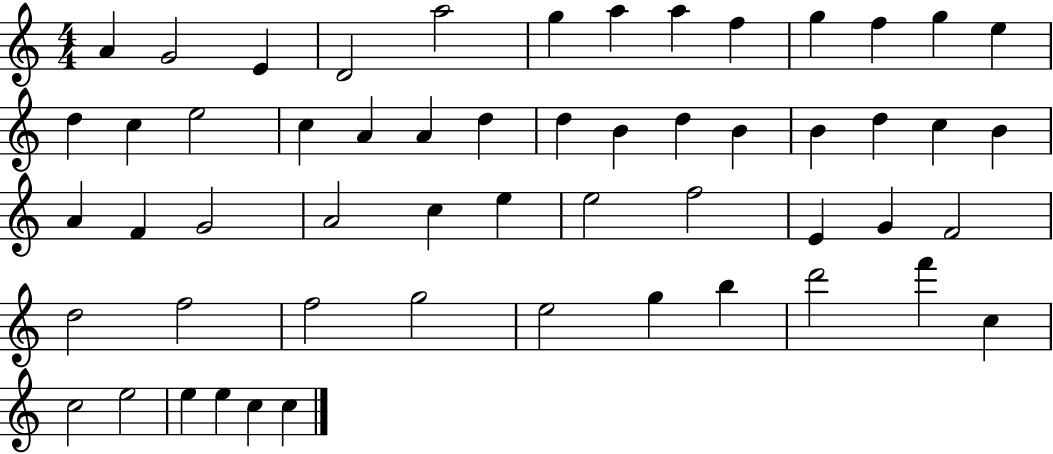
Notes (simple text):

A4/q G4/h E4/q D4/h A5/h G5/q A5/q A5/q F5/q G5/q F5/q G5/q E5/q D5/q C5/q E5/h C5/q A4/q A4/q D5/q D5/q B4/q D5/q B4/q B4/q D5/q C5/q B4/q A4/q F4/q G4/h A4/h C5/q E5/q E5/h F5/h E4/q G4/q F4/h D5/h F5/h F5/h G5/h E5/h G5/q B5/q D6/h F6/q C5/q C5/h E5/h E5/q E5/q C5/q C5/q